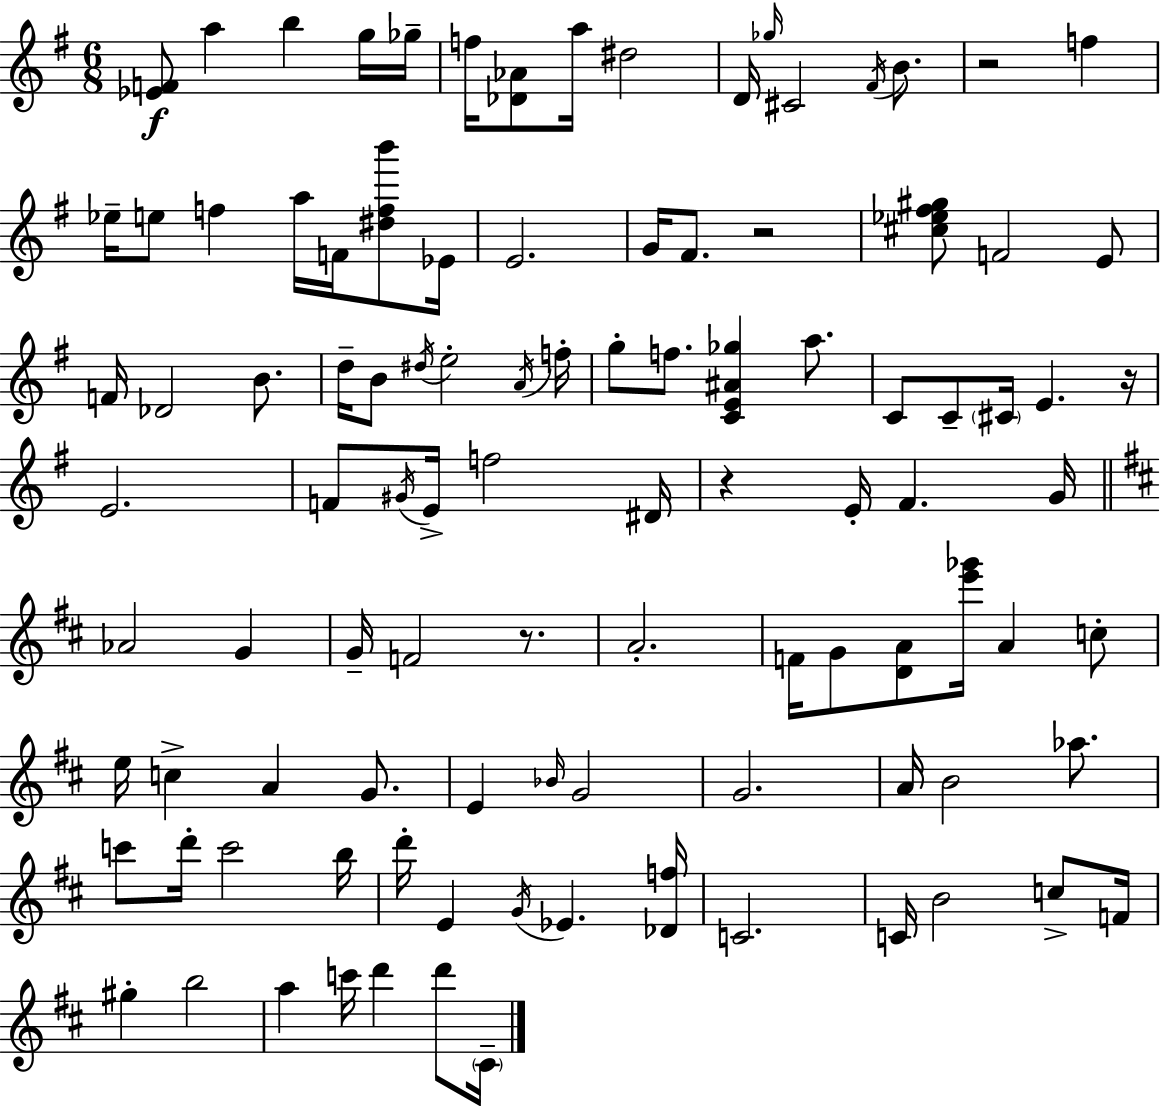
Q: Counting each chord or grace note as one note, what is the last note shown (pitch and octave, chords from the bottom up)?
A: C#4